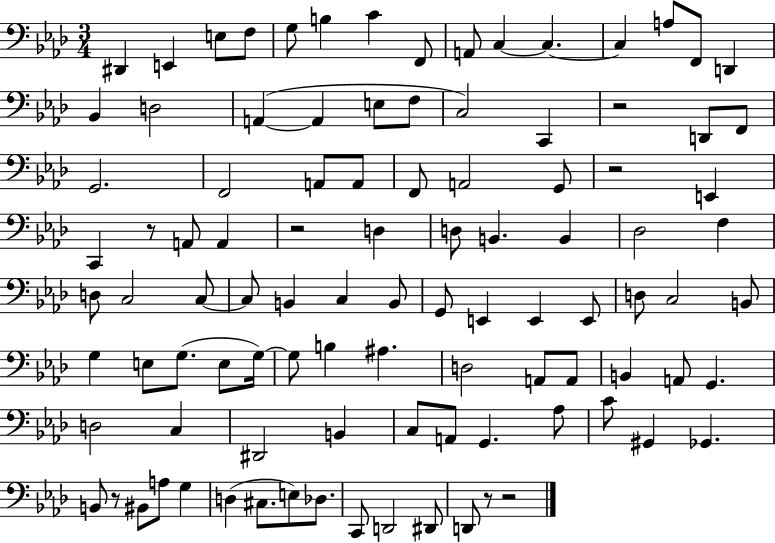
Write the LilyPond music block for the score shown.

{
  \clef bass
  \numericTimeSignature
  \time 3/4
  \key aes \major
  dis,4 e,4 e8 f8 | g8 b4 c'4 f,8 | a,8 c4~ c4.~ | c4 a8 f,8 d,4 | \break bes,4 d2 | a,4~( a,4 e8 f8 | c2) c,4 | r2 d,8 f,8 | \break g,2. | f,2 a,8 a,8 | f,8 a,2 g,8 | r2 e,4 | \break c,4 r8 a,8 a,4 | r2 d4 | d8 b,4. b,4 | des2 f4 | \break d8 c2 c8~ | c8 b,4 c4 b,8 | g,8 e,4 e,4 e,8 | d8 c2 b,8 | \break g4 e8 g8.( e8 g16~) | g8 b4 ais4. | d2 a,8 a,8 | b,4 a,8 g,4. | \break d2 c4 | dis,2 b,4 | c8 a,8 g,4. aes8 | c'8 gis,4 ges,4. | \break b,8 r8 bis,8 a8 g4 | d4( cis8. e8) des8. | c,8 d,2 dis,8 | d,8 r8 r2 | \break \bar "|."
}